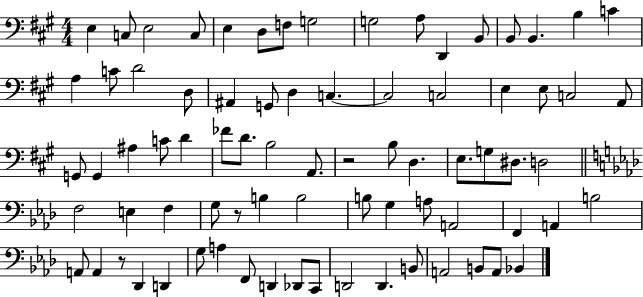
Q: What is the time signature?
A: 4/4